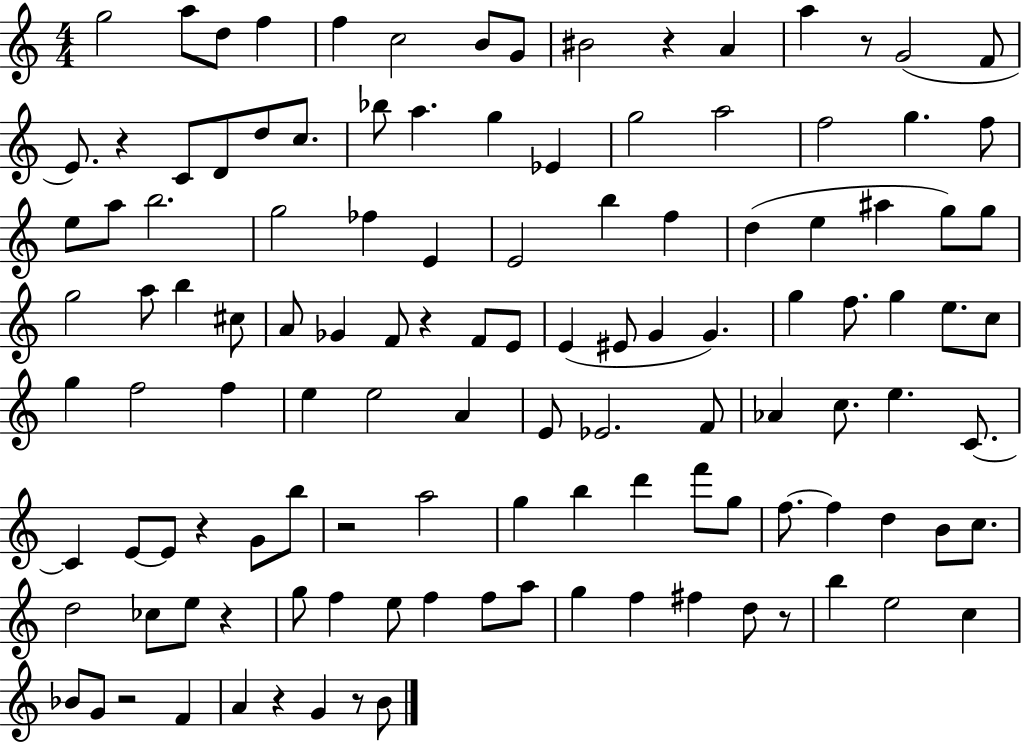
G5/h A5/e D5/e F5/q F5/q C5/h B4/e G4/e B#4/h R/q A4/q A5/q R/e G4/h F4/e E4/e. R/q C4/e D4/e D5/e C5/e. Bb5/e A5/q. G5/q Eb4/q G5/h A5/h F5/h G5/q. F5/e E5/e A5/e B5/h. G5/h Fb5/q E4/q E4/h B5/q F5/q D5/q E5/q A#5/q G5/e G5/e G5/h A5/e B5/q C#5/e A4/e Gb4/q F4/e R/q F4/e E4/e E4/q E#4/e G4/q G4/q. G5/q F5/e. G5/q E5/e. C5/e G5/q F5/h F5/q E5/q E5/h A4/q E4/e Eb4/h. F4/e Ab4/q C5/e. E5/q. C4/e. C4/q E4/e E4/e R/q G4/e B5/e R/h A5/h G5/q B5/q D6/q F6/e G5/e F5/e. F5/q D5/q B4/e C5/e. D5/h Cb5/e E5/e R/q G5/e F5/q E5/e F5/q F5/e A5/e G5/q F5/q F#5/q D5/e R/e B5/q E5/h C5/q Bb4/e G4/e R/h F4/q A4/q R/q G4/q R/e B4/e